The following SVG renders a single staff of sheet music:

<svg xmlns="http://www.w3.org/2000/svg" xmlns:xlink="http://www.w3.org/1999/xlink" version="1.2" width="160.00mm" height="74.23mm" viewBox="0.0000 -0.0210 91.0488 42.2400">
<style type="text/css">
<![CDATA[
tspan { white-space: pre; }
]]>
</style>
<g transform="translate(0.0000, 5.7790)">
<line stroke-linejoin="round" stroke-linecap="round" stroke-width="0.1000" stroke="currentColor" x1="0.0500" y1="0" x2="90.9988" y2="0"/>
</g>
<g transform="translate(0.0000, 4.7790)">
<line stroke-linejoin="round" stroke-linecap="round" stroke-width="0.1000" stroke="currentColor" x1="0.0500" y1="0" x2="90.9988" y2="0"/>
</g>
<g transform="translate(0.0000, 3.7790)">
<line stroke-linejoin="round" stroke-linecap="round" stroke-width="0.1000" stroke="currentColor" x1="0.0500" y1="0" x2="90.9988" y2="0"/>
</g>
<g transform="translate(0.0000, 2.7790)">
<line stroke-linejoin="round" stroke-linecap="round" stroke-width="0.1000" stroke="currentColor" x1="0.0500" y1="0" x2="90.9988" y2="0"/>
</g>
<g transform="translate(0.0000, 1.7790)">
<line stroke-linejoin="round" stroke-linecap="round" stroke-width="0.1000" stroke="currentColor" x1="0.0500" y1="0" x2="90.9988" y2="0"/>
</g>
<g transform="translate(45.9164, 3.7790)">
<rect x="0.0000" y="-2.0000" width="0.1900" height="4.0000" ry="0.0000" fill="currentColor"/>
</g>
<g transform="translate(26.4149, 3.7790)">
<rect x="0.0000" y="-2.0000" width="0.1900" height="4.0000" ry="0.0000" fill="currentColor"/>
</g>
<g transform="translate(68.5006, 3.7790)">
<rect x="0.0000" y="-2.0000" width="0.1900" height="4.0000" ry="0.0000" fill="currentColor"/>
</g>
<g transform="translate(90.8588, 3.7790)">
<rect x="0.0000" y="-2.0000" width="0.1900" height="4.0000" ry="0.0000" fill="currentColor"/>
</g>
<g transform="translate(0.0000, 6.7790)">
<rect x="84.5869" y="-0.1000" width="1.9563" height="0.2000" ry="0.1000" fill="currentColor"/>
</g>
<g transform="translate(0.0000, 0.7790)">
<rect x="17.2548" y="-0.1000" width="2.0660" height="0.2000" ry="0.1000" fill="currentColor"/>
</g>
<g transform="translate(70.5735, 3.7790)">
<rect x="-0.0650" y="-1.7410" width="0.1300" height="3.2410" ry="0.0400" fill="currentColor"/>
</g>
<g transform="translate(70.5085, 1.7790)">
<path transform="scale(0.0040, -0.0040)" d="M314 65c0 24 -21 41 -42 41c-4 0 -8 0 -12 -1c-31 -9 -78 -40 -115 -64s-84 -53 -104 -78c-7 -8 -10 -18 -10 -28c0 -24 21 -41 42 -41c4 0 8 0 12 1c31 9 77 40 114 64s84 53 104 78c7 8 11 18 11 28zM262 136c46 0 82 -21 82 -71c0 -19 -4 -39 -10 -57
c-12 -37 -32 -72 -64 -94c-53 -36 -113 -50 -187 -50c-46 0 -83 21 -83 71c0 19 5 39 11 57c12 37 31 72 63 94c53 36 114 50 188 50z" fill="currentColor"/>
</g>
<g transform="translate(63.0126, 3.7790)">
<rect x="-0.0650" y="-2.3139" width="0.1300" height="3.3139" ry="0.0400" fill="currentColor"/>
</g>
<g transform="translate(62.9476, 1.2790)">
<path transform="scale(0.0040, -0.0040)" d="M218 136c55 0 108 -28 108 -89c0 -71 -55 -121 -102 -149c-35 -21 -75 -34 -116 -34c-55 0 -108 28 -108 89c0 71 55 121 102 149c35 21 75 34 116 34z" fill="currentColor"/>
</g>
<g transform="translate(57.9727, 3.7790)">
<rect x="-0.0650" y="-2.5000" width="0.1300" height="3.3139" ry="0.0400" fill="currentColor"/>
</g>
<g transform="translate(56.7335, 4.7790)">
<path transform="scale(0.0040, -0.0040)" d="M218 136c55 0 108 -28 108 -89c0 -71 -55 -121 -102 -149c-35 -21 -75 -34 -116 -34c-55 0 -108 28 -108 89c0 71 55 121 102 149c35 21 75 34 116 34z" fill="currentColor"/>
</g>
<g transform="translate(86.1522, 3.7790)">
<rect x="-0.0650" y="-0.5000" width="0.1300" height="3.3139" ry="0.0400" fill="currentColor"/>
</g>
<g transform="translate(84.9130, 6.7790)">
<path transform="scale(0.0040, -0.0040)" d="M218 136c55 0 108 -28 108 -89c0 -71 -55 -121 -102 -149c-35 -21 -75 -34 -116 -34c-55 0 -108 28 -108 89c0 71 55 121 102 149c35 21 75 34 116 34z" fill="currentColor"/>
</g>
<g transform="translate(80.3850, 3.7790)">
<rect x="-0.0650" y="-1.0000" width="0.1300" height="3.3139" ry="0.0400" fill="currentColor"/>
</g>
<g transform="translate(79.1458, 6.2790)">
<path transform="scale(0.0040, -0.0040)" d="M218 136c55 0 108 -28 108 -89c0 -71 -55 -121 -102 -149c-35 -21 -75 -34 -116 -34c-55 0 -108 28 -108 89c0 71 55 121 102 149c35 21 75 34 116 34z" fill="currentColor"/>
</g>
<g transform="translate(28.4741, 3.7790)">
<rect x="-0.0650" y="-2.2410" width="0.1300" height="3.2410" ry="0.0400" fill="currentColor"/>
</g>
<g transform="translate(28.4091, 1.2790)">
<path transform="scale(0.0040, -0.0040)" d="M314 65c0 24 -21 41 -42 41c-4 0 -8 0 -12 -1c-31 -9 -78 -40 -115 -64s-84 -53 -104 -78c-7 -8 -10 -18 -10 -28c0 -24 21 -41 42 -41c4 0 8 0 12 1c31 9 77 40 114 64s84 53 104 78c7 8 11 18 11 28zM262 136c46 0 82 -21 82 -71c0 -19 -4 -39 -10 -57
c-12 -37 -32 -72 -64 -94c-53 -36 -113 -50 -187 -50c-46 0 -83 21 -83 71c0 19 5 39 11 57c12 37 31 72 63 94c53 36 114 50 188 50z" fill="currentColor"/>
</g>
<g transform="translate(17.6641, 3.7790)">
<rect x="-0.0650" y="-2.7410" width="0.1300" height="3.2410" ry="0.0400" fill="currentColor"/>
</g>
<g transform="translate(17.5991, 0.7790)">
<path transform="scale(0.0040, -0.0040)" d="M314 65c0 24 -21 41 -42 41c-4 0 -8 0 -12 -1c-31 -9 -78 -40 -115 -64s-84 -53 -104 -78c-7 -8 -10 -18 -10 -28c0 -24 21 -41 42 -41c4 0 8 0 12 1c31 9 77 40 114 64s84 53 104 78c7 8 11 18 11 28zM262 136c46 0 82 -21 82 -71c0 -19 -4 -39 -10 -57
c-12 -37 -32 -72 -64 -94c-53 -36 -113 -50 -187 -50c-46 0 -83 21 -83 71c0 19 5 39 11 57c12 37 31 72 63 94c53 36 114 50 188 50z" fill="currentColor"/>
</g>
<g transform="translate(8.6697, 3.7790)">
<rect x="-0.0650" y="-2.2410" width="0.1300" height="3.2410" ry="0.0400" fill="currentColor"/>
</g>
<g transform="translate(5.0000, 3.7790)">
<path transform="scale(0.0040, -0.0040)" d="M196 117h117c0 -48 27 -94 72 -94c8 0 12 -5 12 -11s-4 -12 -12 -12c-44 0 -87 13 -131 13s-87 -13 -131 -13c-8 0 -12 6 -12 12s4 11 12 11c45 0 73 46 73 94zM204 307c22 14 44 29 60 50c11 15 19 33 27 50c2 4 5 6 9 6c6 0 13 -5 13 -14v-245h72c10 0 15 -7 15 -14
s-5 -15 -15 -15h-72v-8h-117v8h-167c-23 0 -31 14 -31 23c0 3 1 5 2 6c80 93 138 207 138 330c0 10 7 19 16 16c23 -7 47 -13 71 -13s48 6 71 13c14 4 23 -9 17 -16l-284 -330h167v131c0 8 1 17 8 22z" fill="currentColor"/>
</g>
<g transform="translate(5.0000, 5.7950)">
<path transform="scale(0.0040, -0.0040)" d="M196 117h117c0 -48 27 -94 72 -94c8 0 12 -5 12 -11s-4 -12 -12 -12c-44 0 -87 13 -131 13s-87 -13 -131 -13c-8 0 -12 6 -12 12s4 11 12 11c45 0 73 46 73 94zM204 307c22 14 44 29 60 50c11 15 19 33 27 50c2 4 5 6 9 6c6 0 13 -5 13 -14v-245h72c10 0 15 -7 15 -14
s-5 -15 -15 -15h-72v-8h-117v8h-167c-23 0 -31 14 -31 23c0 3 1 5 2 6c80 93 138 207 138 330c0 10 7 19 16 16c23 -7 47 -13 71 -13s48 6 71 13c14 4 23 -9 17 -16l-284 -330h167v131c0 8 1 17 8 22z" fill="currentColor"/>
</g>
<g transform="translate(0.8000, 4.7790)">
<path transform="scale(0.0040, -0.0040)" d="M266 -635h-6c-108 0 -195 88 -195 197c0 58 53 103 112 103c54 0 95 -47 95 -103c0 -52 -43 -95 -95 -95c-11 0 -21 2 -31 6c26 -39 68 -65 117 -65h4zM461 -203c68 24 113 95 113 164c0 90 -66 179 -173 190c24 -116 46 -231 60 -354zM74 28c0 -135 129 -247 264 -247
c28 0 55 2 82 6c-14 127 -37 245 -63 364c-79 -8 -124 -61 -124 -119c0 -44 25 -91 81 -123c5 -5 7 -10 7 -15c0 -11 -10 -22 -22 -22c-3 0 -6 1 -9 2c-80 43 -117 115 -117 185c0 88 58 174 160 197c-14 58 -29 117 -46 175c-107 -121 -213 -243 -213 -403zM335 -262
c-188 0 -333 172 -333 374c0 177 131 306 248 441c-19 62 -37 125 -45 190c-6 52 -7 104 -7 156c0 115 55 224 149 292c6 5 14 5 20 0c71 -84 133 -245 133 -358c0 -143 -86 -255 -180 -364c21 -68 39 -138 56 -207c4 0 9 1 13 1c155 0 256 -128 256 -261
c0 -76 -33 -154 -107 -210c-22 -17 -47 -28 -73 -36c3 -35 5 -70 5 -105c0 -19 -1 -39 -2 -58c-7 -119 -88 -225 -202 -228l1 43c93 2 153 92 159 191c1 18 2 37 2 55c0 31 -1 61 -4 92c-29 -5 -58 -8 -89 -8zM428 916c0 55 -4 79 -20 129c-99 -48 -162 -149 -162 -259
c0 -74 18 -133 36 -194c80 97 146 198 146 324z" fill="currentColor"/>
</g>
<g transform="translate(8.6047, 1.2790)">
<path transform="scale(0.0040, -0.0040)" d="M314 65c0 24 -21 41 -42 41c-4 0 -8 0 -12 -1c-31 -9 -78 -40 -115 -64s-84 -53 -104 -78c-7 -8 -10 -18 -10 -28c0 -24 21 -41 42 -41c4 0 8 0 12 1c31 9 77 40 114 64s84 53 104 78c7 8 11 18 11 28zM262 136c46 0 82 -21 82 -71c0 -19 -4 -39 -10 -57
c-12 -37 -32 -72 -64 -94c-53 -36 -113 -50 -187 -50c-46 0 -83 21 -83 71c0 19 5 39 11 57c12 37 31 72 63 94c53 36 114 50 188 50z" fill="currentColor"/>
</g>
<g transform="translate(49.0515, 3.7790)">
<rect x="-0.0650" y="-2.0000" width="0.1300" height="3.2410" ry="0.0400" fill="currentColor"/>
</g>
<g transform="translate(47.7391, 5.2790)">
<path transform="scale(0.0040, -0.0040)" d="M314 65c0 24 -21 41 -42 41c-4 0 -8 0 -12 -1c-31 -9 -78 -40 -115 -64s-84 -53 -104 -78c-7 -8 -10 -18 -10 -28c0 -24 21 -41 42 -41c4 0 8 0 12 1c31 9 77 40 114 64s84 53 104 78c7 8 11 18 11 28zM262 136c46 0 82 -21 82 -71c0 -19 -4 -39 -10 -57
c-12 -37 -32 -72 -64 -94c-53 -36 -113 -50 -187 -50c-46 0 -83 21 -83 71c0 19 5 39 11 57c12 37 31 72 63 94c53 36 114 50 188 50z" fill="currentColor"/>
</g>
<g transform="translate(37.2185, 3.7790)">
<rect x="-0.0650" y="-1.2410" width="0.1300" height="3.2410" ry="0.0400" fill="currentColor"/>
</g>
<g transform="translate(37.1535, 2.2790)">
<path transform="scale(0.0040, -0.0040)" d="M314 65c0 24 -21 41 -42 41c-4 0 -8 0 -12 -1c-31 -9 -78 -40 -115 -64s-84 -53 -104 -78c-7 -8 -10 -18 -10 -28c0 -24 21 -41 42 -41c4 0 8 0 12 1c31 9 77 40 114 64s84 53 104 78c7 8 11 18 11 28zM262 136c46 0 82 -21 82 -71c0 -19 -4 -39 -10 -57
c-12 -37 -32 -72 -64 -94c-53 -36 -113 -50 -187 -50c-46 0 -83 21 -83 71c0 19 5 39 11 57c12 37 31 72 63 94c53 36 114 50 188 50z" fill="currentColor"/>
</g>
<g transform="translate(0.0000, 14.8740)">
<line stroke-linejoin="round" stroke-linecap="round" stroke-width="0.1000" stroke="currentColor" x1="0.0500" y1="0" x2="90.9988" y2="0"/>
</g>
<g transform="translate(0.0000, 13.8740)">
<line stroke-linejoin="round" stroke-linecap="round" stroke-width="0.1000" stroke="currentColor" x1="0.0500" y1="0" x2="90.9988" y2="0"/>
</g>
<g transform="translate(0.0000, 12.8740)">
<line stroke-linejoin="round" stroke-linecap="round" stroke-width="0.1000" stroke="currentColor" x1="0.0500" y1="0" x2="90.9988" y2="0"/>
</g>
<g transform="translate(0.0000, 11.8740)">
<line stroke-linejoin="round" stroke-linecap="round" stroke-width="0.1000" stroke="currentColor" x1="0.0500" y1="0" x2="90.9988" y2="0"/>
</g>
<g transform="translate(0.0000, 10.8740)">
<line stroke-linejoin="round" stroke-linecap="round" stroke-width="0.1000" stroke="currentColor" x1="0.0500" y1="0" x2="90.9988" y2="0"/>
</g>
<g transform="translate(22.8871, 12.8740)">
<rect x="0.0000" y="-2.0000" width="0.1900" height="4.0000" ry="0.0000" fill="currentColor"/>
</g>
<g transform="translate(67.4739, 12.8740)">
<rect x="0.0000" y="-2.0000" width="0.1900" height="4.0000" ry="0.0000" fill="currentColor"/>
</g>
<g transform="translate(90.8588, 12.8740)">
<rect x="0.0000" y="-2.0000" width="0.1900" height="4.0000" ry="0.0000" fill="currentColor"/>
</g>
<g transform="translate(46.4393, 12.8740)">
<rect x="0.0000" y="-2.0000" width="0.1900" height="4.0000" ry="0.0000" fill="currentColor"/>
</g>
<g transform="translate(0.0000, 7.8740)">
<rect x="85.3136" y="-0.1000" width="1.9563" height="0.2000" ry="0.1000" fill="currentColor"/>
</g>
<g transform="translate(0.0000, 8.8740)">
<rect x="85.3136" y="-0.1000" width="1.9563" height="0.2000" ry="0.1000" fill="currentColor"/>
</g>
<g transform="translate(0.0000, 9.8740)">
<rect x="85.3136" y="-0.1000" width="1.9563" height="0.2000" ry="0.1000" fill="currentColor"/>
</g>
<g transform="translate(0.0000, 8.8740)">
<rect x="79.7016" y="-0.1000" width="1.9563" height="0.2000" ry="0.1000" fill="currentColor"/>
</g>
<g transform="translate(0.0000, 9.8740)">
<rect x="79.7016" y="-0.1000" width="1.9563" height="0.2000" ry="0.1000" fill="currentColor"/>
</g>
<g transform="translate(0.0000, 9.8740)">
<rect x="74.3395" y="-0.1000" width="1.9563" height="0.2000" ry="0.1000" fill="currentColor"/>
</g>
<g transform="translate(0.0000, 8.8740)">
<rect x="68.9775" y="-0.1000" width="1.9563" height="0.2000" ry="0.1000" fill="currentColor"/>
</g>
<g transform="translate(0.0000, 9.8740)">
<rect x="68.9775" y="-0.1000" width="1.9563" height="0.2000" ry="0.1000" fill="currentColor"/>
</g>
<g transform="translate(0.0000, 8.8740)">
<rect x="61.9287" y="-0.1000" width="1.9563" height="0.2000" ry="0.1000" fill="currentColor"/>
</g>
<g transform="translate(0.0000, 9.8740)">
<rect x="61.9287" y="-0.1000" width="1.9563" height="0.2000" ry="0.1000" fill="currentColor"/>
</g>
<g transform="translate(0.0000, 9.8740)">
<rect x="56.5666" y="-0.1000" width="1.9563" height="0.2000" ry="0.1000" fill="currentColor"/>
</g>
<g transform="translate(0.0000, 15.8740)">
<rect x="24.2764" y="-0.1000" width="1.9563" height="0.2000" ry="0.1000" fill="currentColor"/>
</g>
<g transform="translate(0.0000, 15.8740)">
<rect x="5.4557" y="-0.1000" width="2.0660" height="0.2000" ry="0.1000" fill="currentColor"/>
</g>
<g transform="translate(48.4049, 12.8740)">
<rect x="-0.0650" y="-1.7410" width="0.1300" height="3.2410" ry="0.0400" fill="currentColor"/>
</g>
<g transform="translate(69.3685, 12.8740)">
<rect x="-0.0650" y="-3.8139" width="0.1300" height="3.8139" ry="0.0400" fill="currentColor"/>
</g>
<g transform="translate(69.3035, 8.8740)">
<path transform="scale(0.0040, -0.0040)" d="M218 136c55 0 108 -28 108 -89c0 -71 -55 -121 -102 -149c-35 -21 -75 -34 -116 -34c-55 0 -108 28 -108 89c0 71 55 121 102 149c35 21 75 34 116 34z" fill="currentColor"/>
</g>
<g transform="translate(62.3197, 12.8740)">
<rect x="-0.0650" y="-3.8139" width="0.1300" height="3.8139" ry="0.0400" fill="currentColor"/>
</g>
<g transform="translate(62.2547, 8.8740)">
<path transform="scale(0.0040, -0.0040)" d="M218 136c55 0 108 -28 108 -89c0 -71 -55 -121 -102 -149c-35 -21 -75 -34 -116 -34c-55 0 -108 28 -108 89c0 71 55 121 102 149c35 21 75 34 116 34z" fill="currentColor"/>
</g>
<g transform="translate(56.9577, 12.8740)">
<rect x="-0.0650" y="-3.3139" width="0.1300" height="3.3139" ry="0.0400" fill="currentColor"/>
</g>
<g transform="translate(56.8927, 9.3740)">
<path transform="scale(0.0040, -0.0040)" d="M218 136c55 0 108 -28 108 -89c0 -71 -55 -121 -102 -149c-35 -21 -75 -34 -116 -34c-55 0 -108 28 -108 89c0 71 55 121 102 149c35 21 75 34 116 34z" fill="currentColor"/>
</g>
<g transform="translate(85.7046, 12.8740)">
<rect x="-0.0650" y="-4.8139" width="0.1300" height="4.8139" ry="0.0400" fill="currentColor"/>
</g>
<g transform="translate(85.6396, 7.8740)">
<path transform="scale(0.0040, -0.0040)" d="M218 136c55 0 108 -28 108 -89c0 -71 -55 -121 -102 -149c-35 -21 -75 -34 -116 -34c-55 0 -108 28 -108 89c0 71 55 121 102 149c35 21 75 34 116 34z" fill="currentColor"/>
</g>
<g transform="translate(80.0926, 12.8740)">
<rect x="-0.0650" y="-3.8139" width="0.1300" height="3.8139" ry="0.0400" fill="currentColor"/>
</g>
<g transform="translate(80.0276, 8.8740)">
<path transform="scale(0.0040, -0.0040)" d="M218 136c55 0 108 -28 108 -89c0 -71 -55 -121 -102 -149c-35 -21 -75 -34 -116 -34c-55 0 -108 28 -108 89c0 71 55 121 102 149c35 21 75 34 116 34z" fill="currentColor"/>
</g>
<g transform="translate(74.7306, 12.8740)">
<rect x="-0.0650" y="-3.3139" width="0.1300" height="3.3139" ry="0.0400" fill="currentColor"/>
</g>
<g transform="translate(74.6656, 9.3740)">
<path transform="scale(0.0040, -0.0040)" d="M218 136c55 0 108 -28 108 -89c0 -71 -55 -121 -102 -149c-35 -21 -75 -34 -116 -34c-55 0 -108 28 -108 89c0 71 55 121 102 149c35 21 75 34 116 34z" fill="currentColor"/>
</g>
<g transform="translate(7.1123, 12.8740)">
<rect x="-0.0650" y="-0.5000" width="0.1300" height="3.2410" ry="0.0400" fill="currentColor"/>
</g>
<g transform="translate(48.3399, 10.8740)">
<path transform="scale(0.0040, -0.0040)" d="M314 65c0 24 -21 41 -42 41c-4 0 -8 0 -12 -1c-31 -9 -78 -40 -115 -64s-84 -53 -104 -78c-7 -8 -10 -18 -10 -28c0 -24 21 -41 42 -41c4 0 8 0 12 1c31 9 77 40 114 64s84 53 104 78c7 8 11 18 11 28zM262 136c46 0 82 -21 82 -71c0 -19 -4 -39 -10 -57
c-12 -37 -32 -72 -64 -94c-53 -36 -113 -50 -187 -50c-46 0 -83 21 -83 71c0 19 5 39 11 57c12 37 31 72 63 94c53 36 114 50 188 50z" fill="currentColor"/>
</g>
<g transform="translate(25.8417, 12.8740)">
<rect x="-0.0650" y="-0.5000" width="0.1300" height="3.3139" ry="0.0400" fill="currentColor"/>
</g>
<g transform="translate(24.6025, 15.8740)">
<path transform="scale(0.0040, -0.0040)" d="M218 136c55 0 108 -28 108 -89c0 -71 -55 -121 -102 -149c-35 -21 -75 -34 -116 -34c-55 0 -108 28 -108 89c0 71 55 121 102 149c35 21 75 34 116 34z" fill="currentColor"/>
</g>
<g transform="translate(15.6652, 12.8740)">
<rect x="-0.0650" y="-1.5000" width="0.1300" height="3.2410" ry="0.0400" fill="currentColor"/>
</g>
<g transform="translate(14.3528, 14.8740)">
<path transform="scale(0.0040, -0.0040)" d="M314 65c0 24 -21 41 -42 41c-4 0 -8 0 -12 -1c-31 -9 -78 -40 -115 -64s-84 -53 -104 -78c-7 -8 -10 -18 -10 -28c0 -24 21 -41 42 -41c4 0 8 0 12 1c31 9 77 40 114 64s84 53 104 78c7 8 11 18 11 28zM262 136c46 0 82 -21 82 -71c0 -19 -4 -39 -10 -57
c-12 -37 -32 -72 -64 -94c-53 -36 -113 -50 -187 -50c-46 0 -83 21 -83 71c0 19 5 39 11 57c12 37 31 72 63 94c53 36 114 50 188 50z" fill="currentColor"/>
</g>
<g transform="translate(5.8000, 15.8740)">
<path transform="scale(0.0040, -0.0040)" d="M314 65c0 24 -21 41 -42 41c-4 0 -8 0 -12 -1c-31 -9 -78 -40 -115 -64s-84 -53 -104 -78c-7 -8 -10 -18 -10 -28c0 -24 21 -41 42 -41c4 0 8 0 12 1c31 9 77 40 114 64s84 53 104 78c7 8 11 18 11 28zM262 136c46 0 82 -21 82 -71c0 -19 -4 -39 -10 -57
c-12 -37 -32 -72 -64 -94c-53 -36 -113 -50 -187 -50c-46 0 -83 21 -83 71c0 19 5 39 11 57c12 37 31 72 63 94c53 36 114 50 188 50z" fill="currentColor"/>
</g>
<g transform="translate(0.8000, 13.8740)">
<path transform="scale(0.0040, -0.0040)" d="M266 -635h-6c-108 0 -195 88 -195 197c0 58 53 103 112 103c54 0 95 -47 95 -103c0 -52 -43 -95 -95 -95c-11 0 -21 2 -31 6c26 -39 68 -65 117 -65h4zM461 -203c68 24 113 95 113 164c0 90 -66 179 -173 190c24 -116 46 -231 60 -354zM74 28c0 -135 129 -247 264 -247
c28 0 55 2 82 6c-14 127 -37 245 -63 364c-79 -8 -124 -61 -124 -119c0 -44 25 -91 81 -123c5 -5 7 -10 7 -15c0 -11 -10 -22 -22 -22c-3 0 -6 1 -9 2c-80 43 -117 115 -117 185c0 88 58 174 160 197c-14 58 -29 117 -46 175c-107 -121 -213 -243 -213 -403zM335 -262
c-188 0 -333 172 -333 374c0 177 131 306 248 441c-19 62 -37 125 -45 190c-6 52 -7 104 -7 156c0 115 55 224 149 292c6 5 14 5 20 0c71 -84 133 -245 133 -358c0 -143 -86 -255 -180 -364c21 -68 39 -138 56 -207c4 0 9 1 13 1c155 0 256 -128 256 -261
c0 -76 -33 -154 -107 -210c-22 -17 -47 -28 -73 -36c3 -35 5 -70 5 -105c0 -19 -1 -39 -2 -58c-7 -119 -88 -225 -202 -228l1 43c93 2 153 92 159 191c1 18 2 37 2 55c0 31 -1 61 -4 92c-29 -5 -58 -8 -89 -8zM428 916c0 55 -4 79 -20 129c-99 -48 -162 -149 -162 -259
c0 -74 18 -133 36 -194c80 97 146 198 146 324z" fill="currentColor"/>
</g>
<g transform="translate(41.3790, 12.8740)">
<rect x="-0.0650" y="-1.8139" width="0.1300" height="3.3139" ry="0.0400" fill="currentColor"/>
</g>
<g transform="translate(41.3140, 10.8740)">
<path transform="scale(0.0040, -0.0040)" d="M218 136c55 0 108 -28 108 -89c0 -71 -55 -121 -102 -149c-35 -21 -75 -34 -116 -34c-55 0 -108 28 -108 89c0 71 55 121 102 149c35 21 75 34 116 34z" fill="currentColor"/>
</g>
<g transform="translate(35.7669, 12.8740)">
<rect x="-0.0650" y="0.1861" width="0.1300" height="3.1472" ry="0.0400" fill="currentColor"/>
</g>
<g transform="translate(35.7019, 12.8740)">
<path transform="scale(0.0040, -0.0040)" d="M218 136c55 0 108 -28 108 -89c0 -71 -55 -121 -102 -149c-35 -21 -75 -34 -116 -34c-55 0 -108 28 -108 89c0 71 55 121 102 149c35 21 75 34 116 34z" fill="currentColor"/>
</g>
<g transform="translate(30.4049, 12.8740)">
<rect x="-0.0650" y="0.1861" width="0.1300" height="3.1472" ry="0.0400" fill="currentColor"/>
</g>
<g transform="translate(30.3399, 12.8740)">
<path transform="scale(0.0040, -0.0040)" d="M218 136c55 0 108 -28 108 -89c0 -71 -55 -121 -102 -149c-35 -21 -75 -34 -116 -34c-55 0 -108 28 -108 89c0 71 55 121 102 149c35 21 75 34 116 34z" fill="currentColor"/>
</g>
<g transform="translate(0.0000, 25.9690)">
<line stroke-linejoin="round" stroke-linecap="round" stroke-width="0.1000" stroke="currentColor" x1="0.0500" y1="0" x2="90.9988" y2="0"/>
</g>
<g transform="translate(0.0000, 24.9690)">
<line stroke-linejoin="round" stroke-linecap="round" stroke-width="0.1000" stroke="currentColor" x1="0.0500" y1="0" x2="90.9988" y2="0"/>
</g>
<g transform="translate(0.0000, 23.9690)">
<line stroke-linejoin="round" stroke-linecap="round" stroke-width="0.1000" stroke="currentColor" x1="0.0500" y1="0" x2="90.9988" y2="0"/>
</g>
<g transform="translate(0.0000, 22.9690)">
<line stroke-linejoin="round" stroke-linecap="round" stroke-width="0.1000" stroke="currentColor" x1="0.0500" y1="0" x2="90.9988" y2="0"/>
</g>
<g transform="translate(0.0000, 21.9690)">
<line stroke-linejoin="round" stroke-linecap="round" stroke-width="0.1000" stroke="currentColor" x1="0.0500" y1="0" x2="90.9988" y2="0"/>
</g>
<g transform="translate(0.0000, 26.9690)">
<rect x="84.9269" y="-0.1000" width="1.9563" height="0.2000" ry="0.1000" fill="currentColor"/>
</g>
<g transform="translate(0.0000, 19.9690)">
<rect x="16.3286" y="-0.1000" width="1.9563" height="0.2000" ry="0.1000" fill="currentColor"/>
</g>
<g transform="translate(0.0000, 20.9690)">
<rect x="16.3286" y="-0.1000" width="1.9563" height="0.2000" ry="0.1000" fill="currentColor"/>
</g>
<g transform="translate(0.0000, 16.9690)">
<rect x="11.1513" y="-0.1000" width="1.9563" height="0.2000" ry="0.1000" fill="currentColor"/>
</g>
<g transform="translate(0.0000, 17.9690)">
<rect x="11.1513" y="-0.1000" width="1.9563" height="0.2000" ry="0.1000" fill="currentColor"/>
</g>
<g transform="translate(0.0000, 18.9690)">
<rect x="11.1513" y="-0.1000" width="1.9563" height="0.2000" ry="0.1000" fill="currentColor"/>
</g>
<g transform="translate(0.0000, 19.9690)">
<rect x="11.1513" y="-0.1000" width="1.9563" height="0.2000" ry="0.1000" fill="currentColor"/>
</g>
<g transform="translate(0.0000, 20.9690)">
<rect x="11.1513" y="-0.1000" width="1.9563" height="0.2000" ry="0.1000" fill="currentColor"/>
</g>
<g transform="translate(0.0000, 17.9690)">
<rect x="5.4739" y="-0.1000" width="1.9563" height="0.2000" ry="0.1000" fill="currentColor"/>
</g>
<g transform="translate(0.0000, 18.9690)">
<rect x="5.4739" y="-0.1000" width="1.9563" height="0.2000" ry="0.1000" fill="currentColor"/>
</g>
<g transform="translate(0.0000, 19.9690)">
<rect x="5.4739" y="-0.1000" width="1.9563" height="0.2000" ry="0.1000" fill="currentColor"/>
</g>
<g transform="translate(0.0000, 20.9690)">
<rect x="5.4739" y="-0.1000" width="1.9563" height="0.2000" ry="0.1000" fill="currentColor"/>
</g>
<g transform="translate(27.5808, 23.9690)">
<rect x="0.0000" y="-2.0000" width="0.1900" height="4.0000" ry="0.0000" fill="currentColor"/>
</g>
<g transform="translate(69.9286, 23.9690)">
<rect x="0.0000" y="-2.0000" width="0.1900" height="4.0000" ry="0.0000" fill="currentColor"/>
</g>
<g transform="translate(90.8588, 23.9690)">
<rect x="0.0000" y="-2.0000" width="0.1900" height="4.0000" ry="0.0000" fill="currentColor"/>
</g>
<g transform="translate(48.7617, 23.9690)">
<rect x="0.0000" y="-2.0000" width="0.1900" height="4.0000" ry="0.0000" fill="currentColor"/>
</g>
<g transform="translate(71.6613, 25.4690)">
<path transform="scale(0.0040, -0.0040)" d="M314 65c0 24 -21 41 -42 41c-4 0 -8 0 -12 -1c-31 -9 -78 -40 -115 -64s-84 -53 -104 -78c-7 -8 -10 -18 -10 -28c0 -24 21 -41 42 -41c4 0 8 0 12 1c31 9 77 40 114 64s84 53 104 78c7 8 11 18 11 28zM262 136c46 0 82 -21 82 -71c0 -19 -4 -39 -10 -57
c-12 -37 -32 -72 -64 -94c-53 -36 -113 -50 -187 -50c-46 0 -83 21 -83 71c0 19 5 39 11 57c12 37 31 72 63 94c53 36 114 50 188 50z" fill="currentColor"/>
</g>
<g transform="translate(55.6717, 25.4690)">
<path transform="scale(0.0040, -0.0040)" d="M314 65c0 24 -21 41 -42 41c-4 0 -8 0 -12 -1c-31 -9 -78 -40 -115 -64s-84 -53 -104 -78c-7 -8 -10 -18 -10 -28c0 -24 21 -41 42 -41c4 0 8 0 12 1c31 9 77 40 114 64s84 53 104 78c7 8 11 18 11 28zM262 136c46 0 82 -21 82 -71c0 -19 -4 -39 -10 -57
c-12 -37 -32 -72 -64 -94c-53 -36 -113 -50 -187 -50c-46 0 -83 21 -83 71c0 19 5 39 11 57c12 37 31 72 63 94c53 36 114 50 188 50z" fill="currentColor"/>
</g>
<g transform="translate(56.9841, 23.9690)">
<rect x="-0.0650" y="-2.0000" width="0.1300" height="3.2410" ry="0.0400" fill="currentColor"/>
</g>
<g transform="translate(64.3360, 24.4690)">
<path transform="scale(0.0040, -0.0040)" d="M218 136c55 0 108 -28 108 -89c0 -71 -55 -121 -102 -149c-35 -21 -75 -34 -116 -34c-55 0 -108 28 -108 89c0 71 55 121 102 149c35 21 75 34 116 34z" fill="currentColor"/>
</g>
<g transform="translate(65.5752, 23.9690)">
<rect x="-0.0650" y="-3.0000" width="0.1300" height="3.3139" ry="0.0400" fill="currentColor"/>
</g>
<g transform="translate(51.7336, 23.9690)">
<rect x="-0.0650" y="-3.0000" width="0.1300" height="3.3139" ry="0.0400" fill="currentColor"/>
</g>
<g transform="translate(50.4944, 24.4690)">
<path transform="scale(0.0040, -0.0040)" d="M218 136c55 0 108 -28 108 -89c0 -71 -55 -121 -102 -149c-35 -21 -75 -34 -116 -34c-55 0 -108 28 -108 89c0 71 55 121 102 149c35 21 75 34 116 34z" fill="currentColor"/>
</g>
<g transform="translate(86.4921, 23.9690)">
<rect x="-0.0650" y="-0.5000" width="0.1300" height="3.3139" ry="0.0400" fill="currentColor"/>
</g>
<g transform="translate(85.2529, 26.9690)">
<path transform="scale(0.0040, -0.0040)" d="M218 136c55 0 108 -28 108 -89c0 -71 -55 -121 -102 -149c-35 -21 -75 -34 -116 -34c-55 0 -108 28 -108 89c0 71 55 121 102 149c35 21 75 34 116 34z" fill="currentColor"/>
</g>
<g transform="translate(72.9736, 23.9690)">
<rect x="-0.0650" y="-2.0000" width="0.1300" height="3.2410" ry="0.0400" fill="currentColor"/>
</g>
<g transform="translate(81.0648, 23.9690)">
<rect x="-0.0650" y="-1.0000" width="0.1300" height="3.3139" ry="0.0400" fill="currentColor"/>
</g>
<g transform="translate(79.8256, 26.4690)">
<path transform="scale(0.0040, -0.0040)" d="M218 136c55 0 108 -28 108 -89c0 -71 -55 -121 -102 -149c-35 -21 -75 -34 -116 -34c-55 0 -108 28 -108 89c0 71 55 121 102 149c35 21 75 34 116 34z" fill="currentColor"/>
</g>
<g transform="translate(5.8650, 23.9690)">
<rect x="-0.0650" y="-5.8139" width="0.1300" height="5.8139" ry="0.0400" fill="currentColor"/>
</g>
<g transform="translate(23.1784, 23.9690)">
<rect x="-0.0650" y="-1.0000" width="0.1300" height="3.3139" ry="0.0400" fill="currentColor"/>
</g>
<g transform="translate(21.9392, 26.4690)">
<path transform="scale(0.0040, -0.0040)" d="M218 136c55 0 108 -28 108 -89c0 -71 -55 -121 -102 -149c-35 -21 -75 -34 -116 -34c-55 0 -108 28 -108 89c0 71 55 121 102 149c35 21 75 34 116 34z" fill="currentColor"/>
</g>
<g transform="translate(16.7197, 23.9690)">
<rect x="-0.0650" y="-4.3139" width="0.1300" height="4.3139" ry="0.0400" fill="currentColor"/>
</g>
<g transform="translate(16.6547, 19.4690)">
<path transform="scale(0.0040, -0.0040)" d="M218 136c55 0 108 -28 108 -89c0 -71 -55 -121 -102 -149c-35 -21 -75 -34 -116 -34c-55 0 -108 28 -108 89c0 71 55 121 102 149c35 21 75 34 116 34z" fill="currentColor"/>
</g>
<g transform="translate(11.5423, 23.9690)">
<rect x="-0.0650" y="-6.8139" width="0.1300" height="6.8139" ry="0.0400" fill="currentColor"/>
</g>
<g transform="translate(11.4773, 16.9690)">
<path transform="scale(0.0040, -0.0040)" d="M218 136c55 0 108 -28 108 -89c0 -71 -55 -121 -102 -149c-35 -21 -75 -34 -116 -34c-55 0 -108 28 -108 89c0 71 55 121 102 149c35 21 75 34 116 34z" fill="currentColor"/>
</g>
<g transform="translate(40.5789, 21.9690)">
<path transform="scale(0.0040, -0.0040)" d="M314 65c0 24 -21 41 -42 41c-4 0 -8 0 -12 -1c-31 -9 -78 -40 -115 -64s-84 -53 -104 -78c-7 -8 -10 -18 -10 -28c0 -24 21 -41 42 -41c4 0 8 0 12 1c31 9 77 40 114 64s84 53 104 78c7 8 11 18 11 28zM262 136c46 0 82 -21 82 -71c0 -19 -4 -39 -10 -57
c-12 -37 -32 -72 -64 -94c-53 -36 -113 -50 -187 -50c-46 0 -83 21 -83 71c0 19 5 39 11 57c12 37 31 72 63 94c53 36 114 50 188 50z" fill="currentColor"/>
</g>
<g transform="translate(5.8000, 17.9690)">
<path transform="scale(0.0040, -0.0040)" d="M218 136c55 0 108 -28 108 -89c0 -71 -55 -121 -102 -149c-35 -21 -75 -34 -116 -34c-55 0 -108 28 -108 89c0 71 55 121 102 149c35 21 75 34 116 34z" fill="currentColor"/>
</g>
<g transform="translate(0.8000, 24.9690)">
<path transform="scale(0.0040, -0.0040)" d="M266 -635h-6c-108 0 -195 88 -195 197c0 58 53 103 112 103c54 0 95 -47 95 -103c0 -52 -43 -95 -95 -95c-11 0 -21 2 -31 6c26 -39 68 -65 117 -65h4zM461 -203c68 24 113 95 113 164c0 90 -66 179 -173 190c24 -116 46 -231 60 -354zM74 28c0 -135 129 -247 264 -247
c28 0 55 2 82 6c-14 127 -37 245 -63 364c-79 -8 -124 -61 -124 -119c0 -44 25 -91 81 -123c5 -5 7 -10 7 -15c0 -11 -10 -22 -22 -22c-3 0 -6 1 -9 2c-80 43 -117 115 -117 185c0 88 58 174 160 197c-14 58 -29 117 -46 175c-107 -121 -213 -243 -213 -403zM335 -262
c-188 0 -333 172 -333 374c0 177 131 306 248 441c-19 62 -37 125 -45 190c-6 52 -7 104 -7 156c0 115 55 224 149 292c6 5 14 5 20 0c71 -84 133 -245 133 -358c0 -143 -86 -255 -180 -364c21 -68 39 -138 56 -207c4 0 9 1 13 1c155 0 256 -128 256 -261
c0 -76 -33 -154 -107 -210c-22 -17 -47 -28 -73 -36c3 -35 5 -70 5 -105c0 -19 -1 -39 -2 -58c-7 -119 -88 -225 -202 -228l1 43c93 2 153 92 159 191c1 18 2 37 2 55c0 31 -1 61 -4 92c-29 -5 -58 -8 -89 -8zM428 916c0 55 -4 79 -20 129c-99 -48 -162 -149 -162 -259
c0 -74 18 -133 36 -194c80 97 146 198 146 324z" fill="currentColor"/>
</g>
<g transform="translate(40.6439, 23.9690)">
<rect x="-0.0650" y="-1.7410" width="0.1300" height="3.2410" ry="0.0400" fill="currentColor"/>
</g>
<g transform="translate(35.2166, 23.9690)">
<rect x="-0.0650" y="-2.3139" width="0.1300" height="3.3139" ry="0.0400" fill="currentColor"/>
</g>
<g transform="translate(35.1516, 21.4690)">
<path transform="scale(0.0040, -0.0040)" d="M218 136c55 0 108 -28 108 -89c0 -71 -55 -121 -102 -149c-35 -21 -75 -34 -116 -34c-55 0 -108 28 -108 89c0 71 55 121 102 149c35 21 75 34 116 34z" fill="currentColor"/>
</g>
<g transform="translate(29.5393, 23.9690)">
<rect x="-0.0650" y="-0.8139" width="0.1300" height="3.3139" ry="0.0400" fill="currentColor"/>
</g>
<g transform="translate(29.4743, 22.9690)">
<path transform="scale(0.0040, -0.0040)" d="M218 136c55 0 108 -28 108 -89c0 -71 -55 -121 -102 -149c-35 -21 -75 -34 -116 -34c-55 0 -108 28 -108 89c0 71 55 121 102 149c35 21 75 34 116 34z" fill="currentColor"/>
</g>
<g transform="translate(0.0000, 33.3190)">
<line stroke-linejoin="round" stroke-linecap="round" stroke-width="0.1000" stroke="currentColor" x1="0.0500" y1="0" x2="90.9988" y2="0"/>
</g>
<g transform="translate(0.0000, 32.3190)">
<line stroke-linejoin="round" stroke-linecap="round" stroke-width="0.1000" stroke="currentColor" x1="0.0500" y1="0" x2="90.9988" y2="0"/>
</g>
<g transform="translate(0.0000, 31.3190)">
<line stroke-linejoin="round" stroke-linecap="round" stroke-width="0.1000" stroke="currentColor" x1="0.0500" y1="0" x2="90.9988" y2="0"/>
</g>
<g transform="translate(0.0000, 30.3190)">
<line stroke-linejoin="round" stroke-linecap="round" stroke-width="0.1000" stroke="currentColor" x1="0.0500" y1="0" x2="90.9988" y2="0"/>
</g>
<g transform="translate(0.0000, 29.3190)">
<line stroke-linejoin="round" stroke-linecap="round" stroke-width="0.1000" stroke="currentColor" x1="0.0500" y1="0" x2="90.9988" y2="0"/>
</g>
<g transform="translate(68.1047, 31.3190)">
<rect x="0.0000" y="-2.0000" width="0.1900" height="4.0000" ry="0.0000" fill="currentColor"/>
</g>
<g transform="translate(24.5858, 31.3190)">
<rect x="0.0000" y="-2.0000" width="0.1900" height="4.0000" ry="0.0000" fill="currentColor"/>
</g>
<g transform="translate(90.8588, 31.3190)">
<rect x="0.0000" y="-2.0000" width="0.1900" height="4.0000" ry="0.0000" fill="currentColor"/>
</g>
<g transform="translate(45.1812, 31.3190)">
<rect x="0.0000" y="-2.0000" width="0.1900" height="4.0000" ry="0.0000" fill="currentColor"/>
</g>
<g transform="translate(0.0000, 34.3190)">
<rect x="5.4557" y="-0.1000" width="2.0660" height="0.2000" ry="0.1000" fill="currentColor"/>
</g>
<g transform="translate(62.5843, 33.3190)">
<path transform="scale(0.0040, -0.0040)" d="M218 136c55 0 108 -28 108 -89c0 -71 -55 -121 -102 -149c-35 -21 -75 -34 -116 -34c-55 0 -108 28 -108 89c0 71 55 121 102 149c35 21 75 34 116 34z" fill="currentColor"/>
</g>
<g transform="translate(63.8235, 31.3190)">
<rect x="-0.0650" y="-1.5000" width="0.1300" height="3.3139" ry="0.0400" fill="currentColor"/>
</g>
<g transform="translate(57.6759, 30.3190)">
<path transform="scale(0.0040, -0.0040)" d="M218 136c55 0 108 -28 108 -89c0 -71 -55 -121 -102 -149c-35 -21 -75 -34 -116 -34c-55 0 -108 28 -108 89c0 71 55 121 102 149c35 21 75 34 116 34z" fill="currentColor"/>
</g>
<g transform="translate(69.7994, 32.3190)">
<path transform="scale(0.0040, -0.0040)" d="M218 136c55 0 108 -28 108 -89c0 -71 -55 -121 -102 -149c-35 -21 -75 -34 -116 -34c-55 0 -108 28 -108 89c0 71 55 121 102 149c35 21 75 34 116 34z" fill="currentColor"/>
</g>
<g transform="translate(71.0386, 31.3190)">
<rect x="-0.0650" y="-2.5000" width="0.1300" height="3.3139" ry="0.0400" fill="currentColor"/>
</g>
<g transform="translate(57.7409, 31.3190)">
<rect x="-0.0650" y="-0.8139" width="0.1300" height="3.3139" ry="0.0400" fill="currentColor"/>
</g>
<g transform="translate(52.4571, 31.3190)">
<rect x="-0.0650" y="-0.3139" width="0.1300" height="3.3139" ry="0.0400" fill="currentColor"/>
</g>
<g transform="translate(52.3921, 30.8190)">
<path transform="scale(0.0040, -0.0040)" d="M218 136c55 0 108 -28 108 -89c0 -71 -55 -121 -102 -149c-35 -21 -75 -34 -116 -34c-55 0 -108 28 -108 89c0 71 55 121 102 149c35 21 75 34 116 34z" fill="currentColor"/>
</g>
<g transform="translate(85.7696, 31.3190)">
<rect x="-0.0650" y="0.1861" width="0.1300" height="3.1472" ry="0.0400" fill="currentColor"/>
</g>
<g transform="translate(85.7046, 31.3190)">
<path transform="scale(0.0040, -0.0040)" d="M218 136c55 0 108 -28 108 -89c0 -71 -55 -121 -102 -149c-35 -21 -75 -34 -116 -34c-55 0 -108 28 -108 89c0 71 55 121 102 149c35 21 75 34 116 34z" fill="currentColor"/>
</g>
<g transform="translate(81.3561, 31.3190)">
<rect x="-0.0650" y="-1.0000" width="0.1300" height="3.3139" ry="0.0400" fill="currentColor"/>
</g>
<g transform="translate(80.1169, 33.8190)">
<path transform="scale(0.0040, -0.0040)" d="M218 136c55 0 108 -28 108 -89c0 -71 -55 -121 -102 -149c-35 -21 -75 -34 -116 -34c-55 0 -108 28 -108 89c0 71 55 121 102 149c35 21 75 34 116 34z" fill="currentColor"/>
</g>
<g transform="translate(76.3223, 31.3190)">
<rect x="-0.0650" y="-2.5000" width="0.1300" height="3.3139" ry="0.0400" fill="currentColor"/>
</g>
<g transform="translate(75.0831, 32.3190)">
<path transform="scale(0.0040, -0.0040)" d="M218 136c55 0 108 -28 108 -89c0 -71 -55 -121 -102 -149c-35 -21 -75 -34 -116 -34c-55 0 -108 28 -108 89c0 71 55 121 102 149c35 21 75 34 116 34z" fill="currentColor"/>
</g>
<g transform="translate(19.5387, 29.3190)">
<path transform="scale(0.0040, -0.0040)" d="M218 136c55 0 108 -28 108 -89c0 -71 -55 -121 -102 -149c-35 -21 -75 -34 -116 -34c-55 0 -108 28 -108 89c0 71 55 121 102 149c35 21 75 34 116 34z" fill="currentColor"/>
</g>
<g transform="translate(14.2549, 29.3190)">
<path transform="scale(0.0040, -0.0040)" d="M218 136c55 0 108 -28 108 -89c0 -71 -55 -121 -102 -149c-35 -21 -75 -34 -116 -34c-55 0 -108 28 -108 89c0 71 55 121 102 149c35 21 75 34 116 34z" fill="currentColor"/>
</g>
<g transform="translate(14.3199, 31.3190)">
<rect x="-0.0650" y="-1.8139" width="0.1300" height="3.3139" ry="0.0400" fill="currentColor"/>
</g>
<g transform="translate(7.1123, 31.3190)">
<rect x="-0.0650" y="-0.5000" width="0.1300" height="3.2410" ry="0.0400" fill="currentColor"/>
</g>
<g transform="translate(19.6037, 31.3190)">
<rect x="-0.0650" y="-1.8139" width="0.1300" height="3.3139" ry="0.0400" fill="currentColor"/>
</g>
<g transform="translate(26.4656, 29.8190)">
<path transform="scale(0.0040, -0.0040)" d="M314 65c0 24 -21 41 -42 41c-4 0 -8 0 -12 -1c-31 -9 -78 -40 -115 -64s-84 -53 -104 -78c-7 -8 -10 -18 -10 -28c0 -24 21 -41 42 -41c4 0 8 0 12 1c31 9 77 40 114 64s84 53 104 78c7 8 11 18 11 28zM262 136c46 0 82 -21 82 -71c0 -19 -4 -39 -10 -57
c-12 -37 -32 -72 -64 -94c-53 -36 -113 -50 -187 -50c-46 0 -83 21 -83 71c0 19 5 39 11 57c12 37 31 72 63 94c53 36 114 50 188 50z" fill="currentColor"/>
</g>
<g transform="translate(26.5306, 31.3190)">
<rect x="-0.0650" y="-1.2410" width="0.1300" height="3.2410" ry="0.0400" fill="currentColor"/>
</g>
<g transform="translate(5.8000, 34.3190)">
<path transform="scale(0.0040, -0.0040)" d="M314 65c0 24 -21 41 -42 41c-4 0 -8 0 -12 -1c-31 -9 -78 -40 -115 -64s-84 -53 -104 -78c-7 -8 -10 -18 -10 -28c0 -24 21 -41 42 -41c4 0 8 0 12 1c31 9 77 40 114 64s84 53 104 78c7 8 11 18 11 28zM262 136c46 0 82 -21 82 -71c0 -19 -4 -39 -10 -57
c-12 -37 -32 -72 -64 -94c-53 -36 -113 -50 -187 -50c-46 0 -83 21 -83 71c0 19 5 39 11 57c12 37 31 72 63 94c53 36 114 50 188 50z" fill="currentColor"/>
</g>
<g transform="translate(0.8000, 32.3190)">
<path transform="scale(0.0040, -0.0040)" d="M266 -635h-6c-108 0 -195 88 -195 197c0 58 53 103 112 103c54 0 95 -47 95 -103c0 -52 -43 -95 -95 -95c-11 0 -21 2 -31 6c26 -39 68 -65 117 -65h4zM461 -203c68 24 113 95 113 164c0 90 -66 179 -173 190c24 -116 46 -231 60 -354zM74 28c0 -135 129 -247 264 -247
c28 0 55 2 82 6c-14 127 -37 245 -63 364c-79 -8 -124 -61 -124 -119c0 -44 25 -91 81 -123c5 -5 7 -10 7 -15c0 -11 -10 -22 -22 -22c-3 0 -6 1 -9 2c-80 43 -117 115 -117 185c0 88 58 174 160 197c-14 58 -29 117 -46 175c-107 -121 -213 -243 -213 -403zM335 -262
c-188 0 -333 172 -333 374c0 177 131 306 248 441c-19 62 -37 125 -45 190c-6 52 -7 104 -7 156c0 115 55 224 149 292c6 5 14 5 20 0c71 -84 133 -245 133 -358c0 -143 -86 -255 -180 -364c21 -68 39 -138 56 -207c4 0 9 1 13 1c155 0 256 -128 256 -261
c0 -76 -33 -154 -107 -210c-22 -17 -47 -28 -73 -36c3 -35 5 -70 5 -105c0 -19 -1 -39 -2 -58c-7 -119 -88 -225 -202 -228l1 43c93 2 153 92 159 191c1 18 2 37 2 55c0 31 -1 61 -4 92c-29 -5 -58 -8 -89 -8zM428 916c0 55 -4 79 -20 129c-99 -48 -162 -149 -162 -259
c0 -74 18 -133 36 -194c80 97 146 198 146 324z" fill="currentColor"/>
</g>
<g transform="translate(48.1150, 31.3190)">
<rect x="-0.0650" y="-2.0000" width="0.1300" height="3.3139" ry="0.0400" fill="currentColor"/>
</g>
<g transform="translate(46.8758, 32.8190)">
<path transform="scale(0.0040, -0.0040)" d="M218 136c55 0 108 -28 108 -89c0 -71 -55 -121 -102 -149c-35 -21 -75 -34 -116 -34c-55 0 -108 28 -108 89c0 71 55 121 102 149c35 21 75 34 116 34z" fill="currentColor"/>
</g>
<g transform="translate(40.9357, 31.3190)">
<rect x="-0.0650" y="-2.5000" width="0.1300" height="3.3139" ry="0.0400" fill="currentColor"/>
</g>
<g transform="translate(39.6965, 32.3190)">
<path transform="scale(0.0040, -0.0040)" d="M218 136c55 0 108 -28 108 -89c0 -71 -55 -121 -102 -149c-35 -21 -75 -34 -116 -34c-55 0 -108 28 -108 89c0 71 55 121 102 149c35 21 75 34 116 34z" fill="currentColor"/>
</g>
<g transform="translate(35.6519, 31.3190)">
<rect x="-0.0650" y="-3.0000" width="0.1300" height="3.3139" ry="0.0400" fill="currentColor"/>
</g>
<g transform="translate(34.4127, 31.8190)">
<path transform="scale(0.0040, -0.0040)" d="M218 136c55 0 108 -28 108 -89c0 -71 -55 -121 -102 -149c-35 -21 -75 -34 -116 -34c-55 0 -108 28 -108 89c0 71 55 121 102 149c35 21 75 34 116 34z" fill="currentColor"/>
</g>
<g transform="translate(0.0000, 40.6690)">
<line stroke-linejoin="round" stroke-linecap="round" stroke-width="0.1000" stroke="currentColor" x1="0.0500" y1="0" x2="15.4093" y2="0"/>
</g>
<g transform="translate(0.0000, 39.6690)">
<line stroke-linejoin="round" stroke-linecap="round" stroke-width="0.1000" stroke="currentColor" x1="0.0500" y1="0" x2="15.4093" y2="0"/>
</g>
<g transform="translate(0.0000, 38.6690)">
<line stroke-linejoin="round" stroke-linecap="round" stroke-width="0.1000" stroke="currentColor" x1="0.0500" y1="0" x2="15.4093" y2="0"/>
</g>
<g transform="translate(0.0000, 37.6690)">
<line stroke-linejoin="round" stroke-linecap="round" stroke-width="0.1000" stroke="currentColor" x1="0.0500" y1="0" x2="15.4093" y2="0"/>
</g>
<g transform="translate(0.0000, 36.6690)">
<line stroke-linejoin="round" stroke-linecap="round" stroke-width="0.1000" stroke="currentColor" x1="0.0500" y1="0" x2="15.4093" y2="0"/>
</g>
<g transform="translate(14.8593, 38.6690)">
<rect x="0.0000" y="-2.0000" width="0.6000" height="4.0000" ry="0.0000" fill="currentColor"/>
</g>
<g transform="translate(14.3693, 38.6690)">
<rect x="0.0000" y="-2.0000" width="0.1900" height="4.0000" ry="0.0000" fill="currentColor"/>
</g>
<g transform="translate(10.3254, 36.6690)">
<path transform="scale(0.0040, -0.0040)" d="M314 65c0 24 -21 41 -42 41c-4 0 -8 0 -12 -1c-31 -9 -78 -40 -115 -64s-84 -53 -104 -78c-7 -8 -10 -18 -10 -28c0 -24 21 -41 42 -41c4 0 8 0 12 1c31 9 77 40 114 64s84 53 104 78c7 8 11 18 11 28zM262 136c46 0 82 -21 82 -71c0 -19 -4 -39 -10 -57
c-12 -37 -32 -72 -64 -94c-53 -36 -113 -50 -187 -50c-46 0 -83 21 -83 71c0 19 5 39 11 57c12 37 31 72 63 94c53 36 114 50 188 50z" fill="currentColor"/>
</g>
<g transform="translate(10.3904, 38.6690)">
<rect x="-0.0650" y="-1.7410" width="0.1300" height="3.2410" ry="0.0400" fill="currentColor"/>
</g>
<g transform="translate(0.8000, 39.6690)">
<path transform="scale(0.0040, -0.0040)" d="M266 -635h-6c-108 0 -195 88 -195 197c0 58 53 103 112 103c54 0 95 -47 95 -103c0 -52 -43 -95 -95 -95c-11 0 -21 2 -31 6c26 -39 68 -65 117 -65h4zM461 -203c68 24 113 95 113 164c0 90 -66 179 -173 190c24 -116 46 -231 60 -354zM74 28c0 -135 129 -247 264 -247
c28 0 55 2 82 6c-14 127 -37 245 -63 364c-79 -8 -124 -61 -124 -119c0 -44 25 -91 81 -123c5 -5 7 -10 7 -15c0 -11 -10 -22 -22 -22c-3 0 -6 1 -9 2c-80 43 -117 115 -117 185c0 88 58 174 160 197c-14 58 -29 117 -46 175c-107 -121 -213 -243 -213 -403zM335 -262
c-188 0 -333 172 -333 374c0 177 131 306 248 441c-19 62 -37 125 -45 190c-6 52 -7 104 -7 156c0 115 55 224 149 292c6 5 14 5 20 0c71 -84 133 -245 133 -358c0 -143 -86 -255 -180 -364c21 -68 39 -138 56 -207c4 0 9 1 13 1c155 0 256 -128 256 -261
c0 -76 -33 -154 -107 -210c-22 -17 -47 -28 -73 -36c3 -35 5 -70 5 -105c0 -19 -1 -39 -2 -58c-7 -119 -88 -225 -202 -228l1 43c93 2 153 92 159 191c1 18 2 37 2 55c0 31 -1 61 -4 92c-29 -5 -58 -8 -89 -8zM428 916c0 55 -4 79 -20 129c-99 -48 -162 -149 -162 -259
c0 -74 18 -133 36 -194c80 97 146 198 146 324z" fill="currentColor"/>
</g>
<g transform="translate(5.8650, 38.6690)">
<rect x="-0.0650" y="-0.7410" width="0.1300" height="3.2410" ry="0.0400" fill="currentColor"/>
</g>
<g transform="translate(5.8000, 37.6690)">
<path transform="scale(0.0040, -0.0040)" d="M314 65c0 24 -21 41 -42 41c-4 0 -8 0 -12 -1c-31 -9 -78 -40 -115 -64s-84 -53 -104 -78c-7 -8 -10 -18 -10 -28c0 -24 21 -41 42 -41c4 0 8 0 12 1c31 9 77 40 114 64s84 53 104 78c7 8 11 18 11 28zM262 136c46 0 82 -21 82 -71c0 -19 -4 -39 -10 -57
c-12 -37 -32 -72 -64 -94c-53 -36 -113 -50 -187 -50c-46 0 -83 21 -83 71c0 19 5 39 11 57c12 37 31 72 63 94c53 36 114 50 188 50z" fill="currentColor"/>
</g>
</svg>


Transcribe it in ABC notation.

X:1
T:
M:4/4
L:1/8
K:C
g4 a4 | g4 e4 | F4 G2 g2 | f4 D2 C2 |
C4 E4 | C2 B2 B2 f2 | f4 b2 c'2 | c'2 b2 c'2 e'2 |
g'2 b'2 d'2 D2 | d2 g2 f4 | A2 F4 A2 | F4 D2 C2 |
C4 f2 f2 | e4 A2 G2 | F2 c2 d2 E2 | G2 G2 D2 B2 |
d4 f4 |]